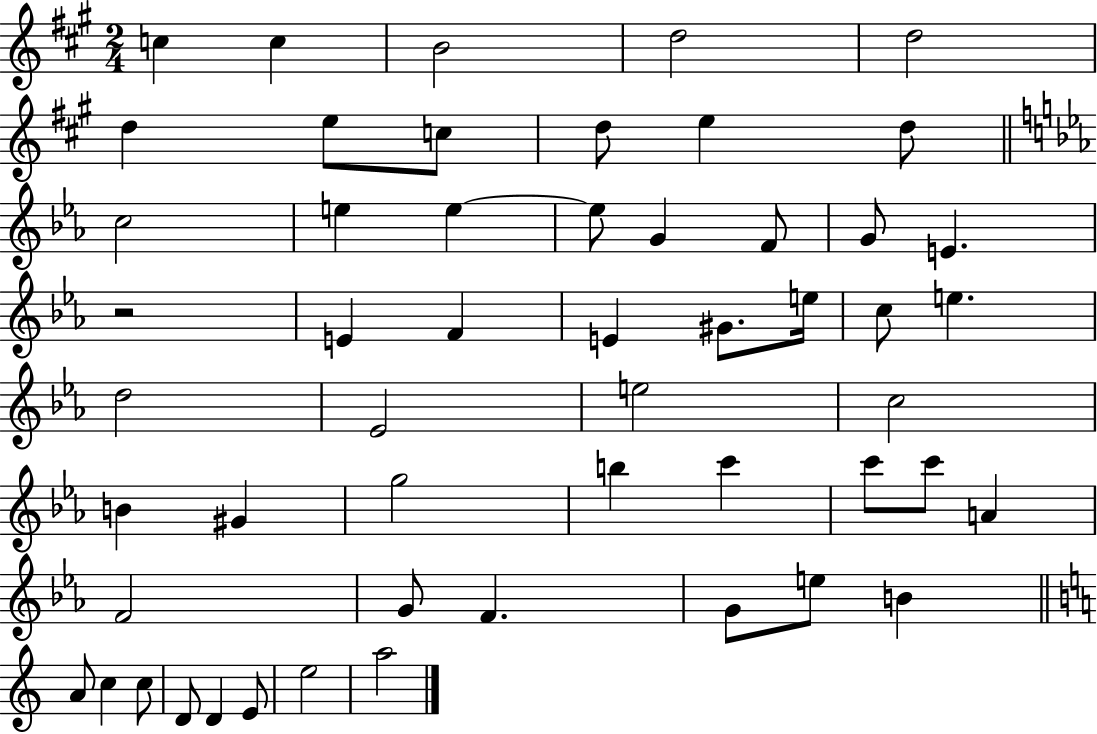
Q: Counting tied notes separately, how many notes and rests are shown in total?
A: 53